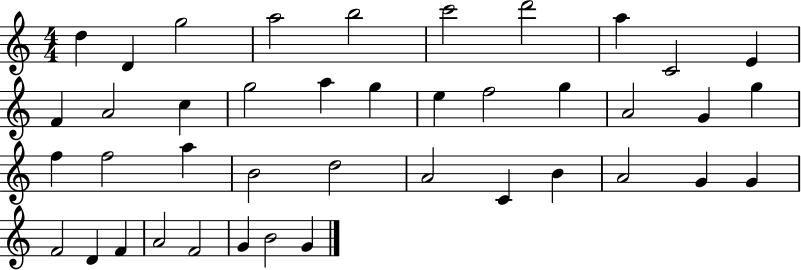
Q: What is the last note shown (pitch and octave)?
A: G4